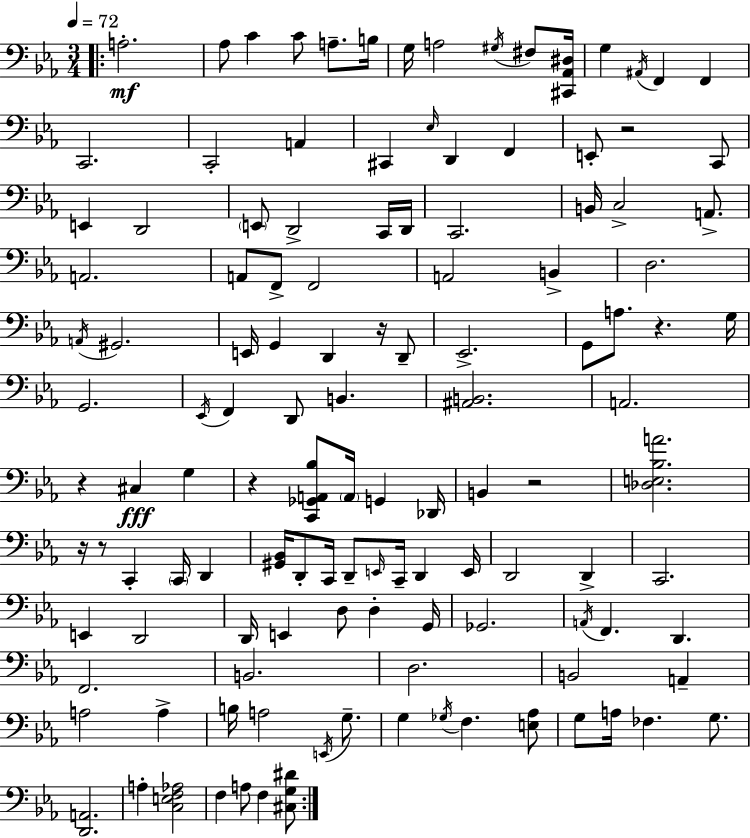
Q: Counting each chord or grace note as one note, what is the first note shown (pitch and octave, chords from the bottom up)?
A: A3